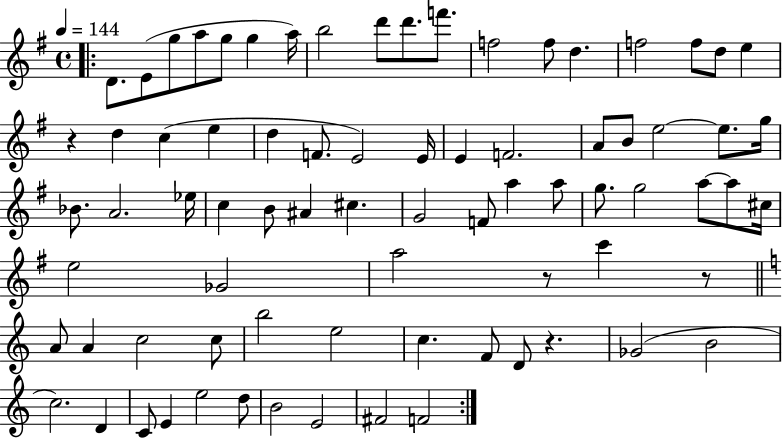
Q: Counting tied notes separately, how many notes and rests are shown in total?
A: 77